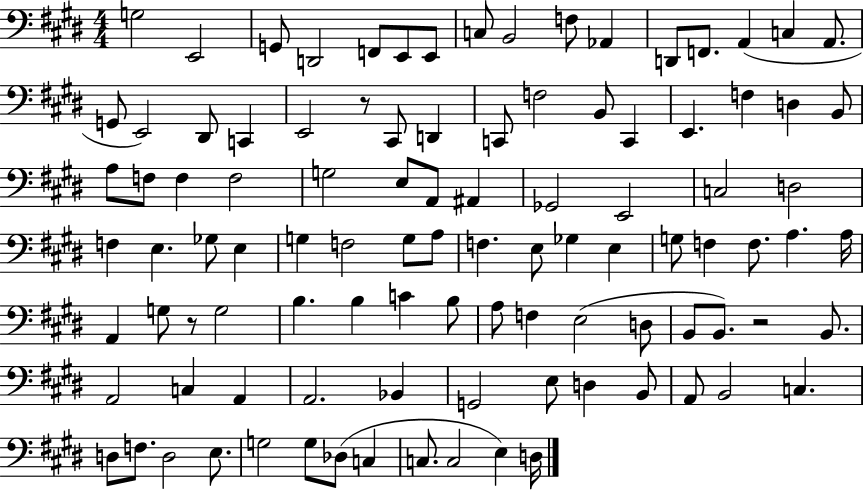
{
  \clef bass
  \numericTimeSignature
  \time 4/4
  \key e \major
  g2 e,2 | g,8 d,2 f,8 e,8 e,8 | c8 b,2 f8 aes,4 | d,8 f,8. a,4( c4 a,8. | \break g,8 e,2) dis,8 c,4 | e,2 r8 cis,8 d,4 | c,8 f2 b,8 c,4 | e,4. f4 d4 b,8 | \break a8 f8 f4 f2 | g2 e8 a,8 ais,4 | ges,2 e,2 | c2 d2 | \break f4 e4. ges8 e4 | g4 f2 g8 a8 | f4. e8 ges4 e4 | g8 f4 f8. a4. a16 | \break a,4 g8 r8 g2 | b4. b4 c'4 b8 | a8 f4 e2( d8 | b,8 b,8.) r2 b,8. | \break a,2 c4 a,4 | a,2. bes,4 | g,2 e8 d4 b,8 | a,8 b,2 c4. | \break d8 f8. d2 e8. | g2 g8 des8( c4 | c8. c2 e4) d16 | \bar "|."
}